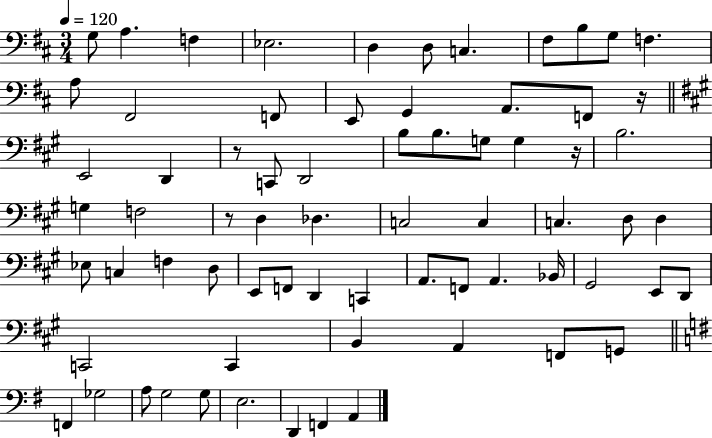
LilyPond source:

{
  \clef bass
  \numericTimeSignature
  \time 3/4
  \key d \major
  \tempo 4 = 120
  g8 a4. f4 | ees2. | d4 d8 c4. | fis8 b8 g8 f4. | \break a8 fis,2 f,8 | e,8 g,4 a,8. f,8 r16 | \bar "||" \break \key a \major e,2 d,4 | r8 c,8 d,2 | b8 b8. g8 g4 r16 | b2. | \break g4 f2 | r8 d4 des4. | c2 c4 | c4. d8 d4 | \break ees8 c4 f4 d8 | e,8 f,8 d,4 c,4 | a,8. f,8 a,4. bes,16 | gis,2 e,8 d,8 | \break c,2 c,4 | b,4 a,4 f,8 g,8 | \bar "||" \break \key e \minor f,4 ges2 | a8 g2 g8 | e2. | d,4 f,4 a,4 | \break \bar "|."
}